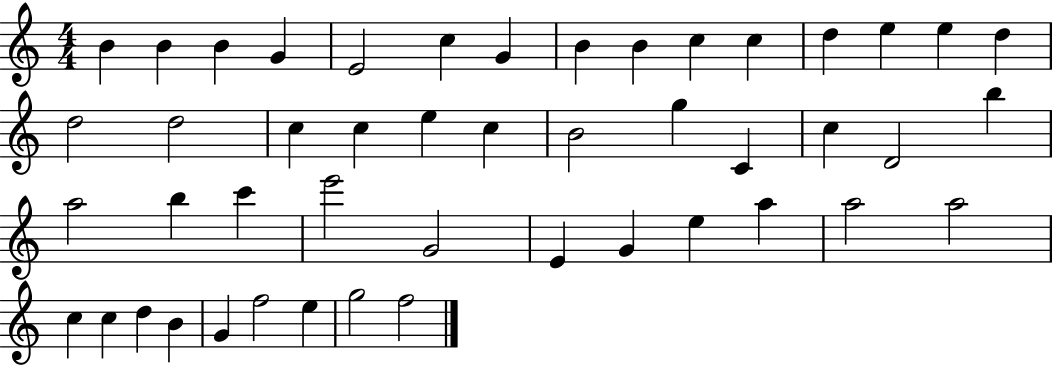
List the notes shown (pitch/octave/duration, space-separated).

B4/q B4/q B4/q G4/q E4/h C5/q G4/q B4/q B4/q C5/q C5/q D5/q E5/q E5/q D5/q D5/h D5/h C5/q C5/q E5/q C5/q B4/h G5/q C4/q C5/q D4/h B5/q A5/h B5/q C6/q E6/h G4/h E4/q G4/q E5/q A5/q A5/h A5/h C5/q C5/q D5/q B4/q G4/q F5/h E5/q G5/h F5/h